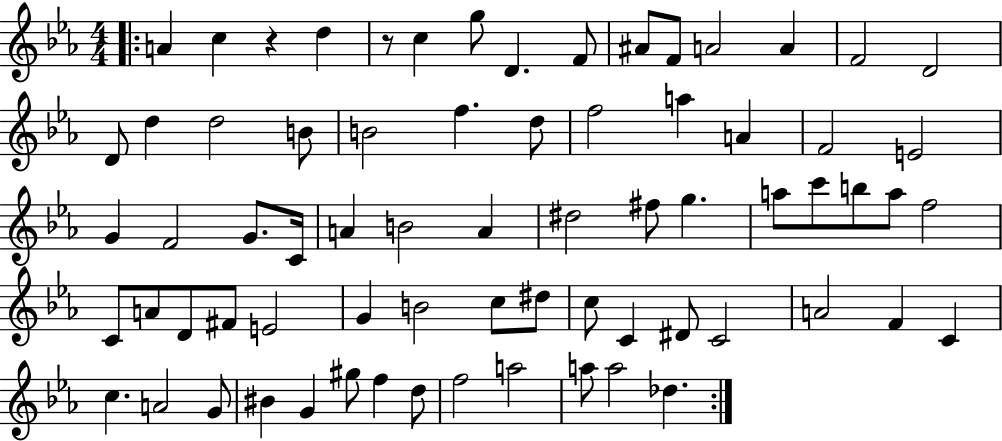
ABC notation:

X:1
T:
M:4/4
L:1/8
K:Eb
|: =A2 c2 z2 d2 | z c2 g D3 F | ^A F =A4 =A2 | F4 D4 |
D d2 d4 =B | =B4 f3 d | f4 =a2 =A2 | F4 =E4 |
G2 F4 G3/2 C/2 | =A2 =B4 =A2 | ^d4 ^f g3 | =a c' =b =a f4 |
C =A D ^F =E4 | G2 =B4 c ^d | c C2 ^D C4 | =A4 F2 C2 |
c3 =A4 G | ^B2 G2 ^g f2 d | f4 =a4 | =a =a4 _d3 :|